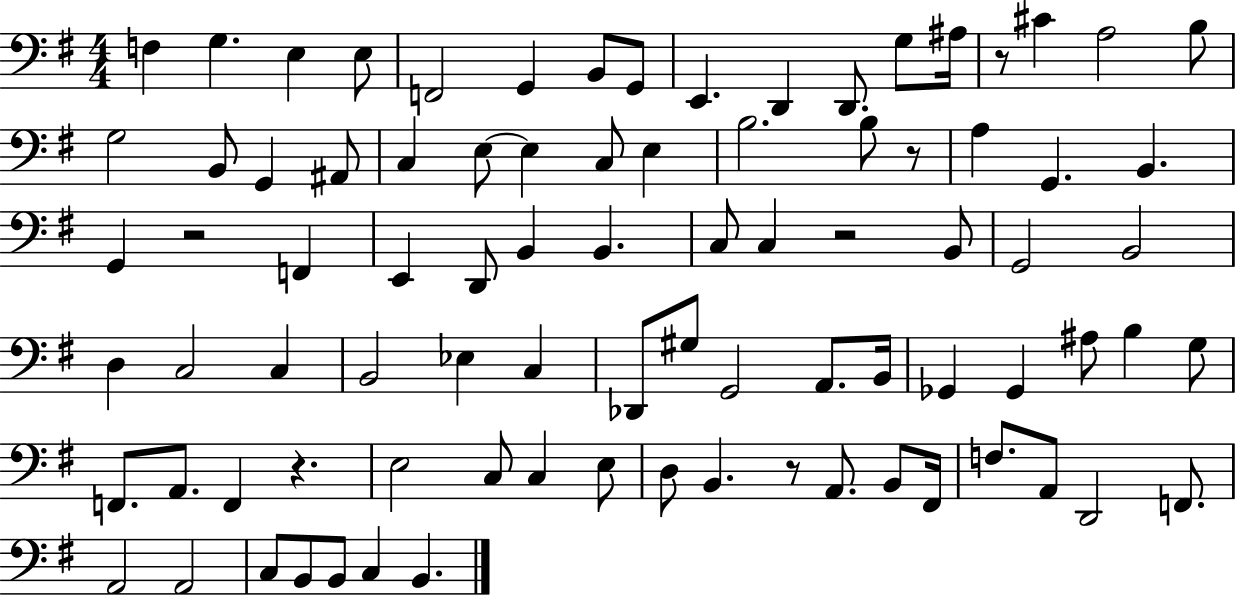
{
  \clef bass
  \numericTimeSignature
  \time 4/4
  \key g \major
  f4 g4. e4 e8 | f,2 g,4 b,8 g,8 | e,4. d,4 d,8. g8 ais16 | r8 cis'4 a2 b8 | \break g2 b,8 g,4 ais,8 | c4 e8~ e4 c8 e4 | b2. b8 r8 | a4 g,4. b,4. | \break g,4 r2 f,4 | e,4 d,8 b,4 b,4. | c8 c4 r2 b,8 | g,2 b,2 | \break d4 c2 c4 | b,2 ees4 c4 | des,8 gis8 g,2 a,8. b,16 | ges,4 ges,4 ais8 b4 g8 | \break f,8. a,8. f,4 r4. | e2 c8 c4 e8 | d8 b,4. r8 a,8. b,8 fis,16 | f8. a,8 d,2 f,8. | \break a,2 a,2 | c8 b,8 b,8 c4 b,4. | \bar "|."
}